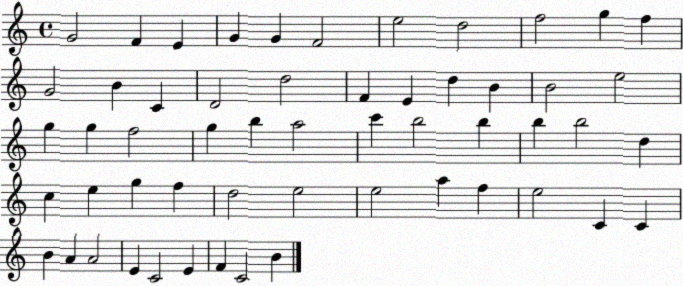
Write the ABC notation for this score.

X:1
T:
M:C
L:1/8
K:C
G4 F2 E2 | G2 G2 F4 | e4 d4 | f4 g2 f2 |
G4 B2 C2 | D4 d4 | F2 E2 d2 B2 | B4 e4 |
g2 g2 f4 | g2 b2 a4 | c'2 b4 b2 | b2 b4 d2 |
c2 e2 g2 f2 | d4 e4 | e4 a2 f2 | e4 C2 C2 |
B2 A2 A4 | E2 C4 E2 | F2 C4 B2 |]